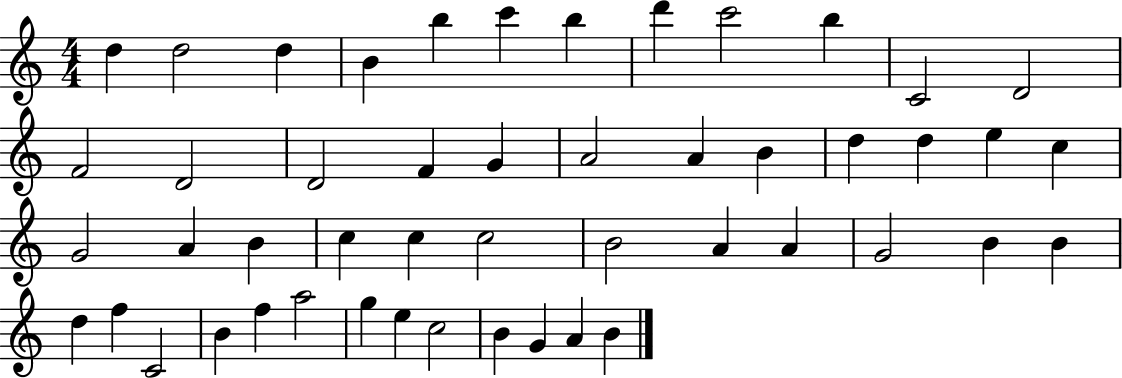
D5/q D5/h D5/q B4/q B5/q C6/q B5/q D6/q C6/h B5/q C4/h D4/h F4/h D4/h D4/h F4/q G4/q A4/h A4/q B4/q D5/q D5/q E5/q C5/q G4/h A4/q B4/q C5/q C5/q C5/h B4/h A4/q A4/q G4/h B4/q B4/q D5/q F5/q C4/h B4/q F5/q A5/h G5/q E5/q C5/h B4/q G4/q A4/q B4/q